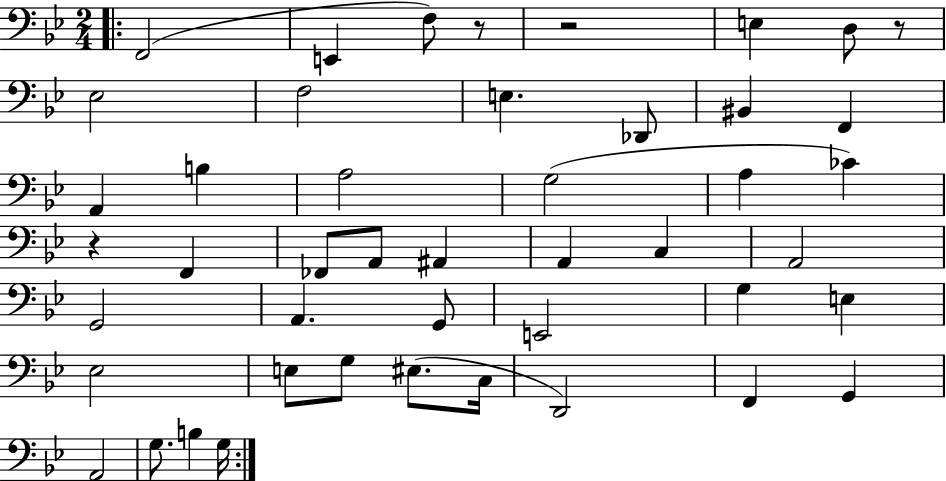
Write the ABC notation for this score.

X:1
T:
M:2/4
L:1/8
K:Bb clef=bass
|: (F,,4 | =E,,2 F,) z | z4 | =E,2 D, z |
E,4 | F,4 | =E,3 _D,, | ^B,,2 F,,2 |
A,,2 =B,2 | A,4 | (G,4 | A,2 _C2) |
z2 F,,2 | _F,, A,, ^A,,2 | A,,2 C,2 | A,,4 |
G,,4 | A,,3 G,, | =E,,4 | G,2 =E,2 |
E,4 | =E, G, (^E,3/2 C,/2 | D,,4) | F,,2 G,,2 |
A,,4 | G,3/2 =B,2 G,/2 :|